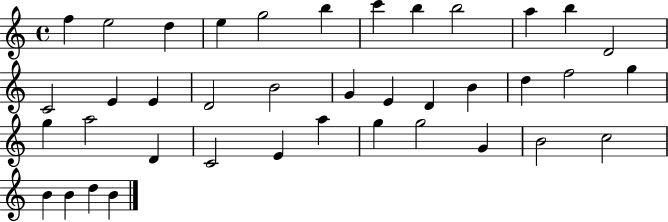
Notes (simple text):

F5/q E5/h D5/q E5/q G5/h B5/q C6/q B5/q B5/h A5/q B5/q D4/h C4/h E4/q E4/q D4/h B4/h G4/q E4/q D4/q B4/q D5/q F5/h G5/q G5/q A5/h D4/q C4/h E4/q A5/q G5/q G5/h G4/q B4/h C5/h B4/q B4/q D5/q B4/q